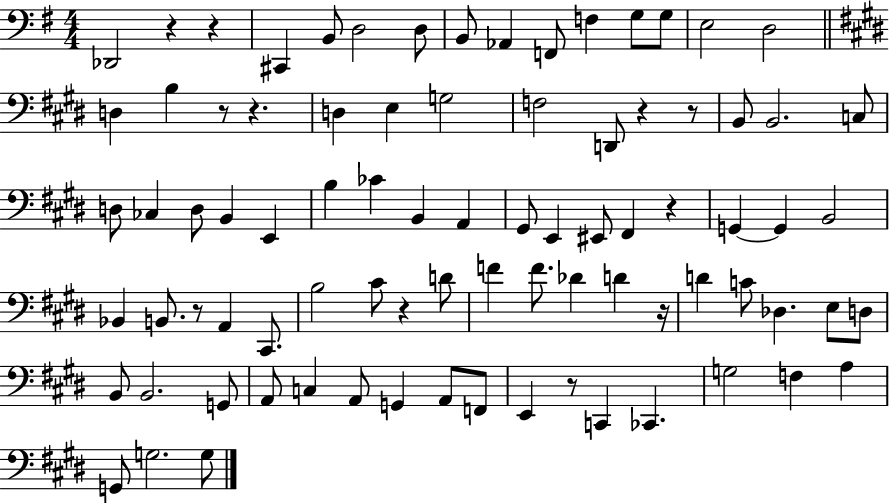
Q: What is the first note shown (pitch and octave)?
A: Db2